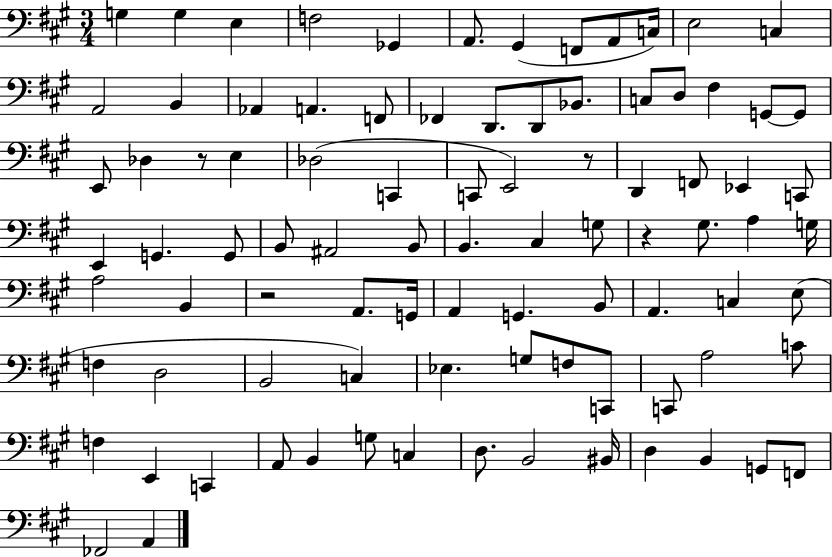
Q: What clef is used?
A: bass